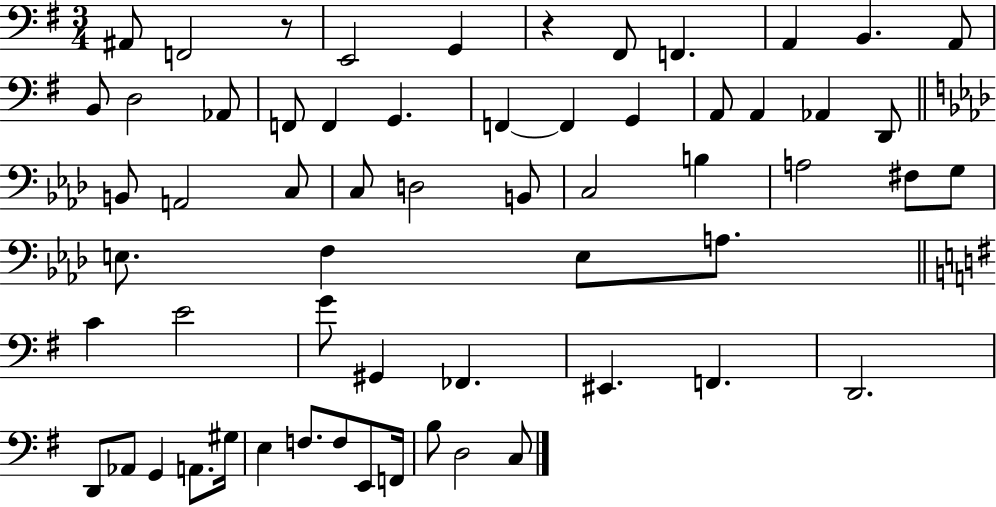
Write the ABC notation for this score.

X:1
T:
M:3/4
L:1/8
K:G clef=bass
^A,, =F,,4 z | E,,4 G,,2 | z2 F,, =F,,3 | A,,2 B,,3 A,, |
B,, D,4 _A,, | =F,, =F,,2 G,,3 | =F,,2- =F,,2 G,,2 | A,, A,,2 _A,,2 D,, ||
K:Ab clef=bass
=B,, =A,,4 C, | C, =D,4 =B,, | C,4 =B,2 | =A,4 ^F, G, |
=E,3/2 F,2 =E, =A,3/2 ||
K:Em clef=bass
C2 E4 | G ^G,,2 _F,,3 | ^E,,3 =F,,3 | D,,6 |
D,, _A,, G,,2 =A,,3/2 ^G,/2 | E,2 =F,3/2 =F, E,, =F,,/2 | B, D,4 C, |]